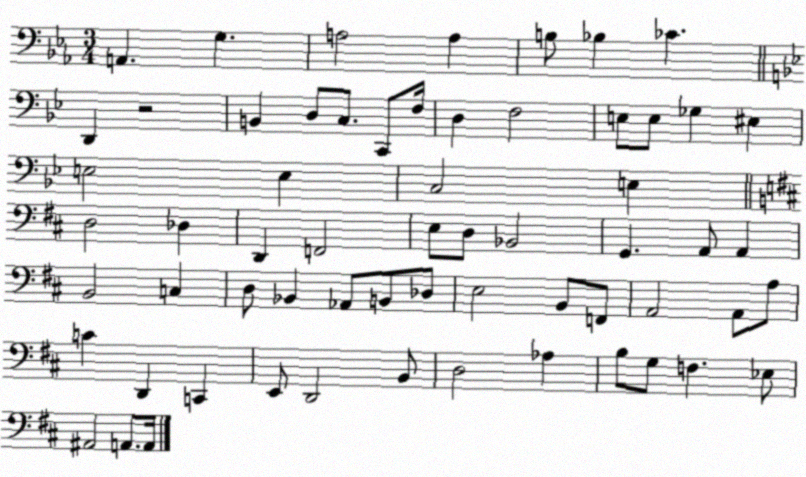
X:1
T:
M:3/4
L:1/8
K:Eb clef=bass
=A,,3 G,3 | =A,4 =A,2 | =B, _B,2 _C3 ||
K:Bb clef=bass
D,,2 z4 | =B,,2 D, C,3/2 C,, F,/2 | D,2 F,4 | =E, =E, _G,2 ^E,2 |
=E,4 =E,2 | C,4 =E,2 ||
K:D clef=bass
D,4 _D,2 | D,,2 =F,,4 | E, D, _B,,4 | G,,3 A,, A,,2 |
B,,4 =C,2 | D, _B,,2 _A,, =B,, _D, | E,4 B,, =F,, | A,,4 A,, A, |
=C2 D,,2 =C,,2 | E,, D,,4 B,, | D,4 _A,2 | B, G, =F,3 _E, |
^A,,4 =A,,3/2 =A,,/2 |]